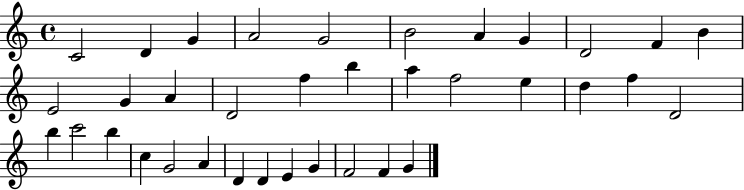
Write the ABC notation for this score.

X:1
T:
M:C
L:1/8
K:C
C4 D2 G2 | A4 G4 | B4 A2 G2 | D4 F2 B2 |
E4 G2 A2 | D4 f2 b2 | a2 f4 e2 | d2 f2 D4 |
b2 c'4 b2 | c2 G4 A2 | D2 D2 E2 G2 | F4 F2 G2 |]